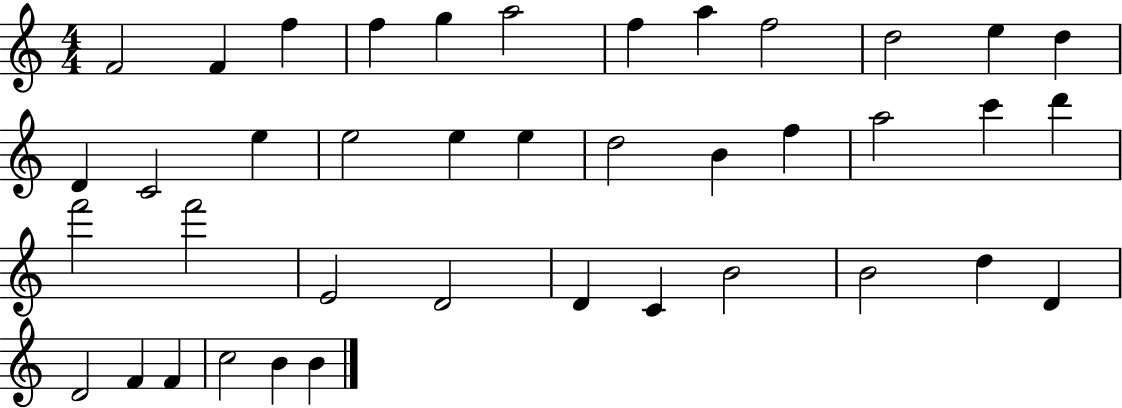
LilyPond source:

{
  \clef treble
  \numericTimeSignature
  \time 4/4
  \key c \major
  f'2 f'4 f''4 | f''4 g''4 a''2 | f''4 a''4 f''2 | d''2 e''4 d''4 | \break d'4 c'2 e''4 | e''2 e''4 e''4 | d''2 b'4 f''4 | a''2 c'''4 d'''4 | \break f'''2 f'''2 | e'2 d'2 | d'4 c'4 b'2 | b'2 d''4 d'4 | \break d'2 f'4 f'4 | c''2 b'4 b'4 | \bar "|."
}